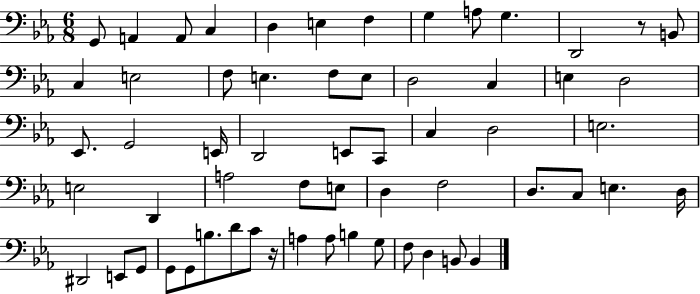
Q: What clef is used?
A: bass